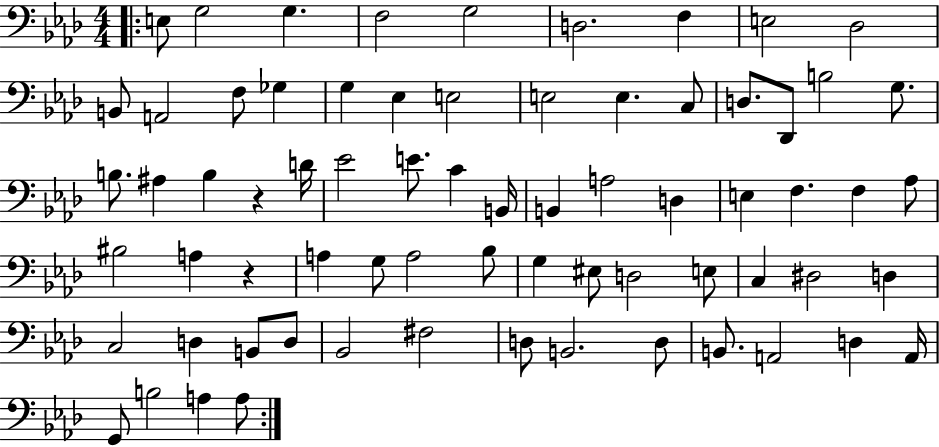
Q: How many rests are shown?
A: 2